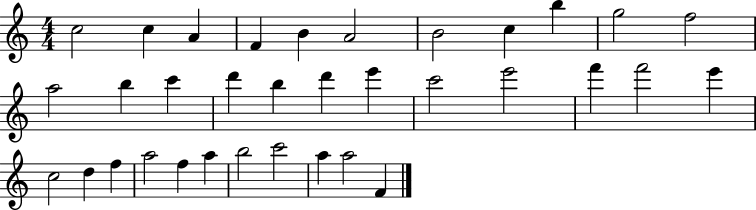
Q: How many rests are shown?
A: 0